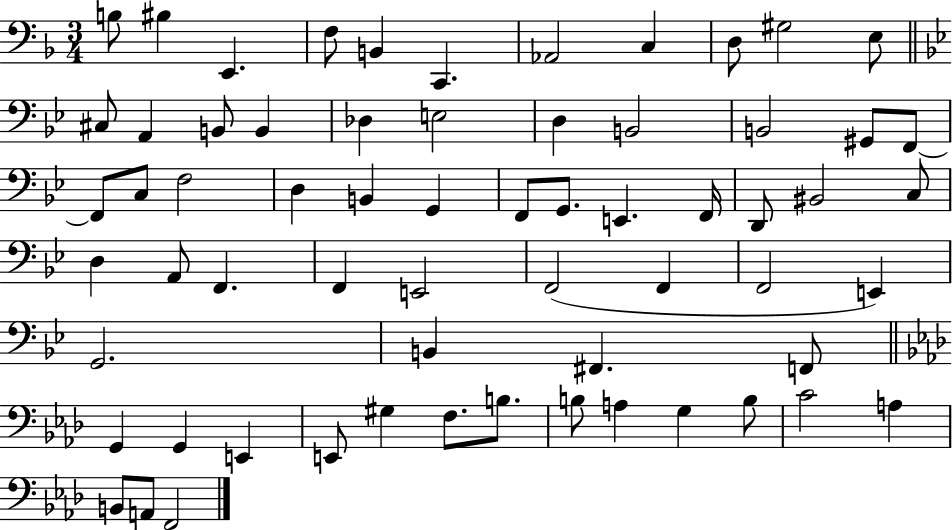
X:1
T:
M:3/4
L:1/8
K:F clef=bass
=B, ^B,2 E,,3 | F, =B,,2 C,,3 | _A,,4 C,2 | D, ^G,4 E, ||
K:Gm clef=bass
^C, A,,2 =B,, =B,,2 | _D,2 =E,4 | D,2 =B,,4 | =B,,4 ^G,, F,,- |
F,, C, F,4 | D,2 =B,,2 G,,2 | F,, G,,3/2 =E,,3 F,,/2 | D,, ^B,,4 C, |
D,2 A,, F,,3 | F,,2 =E,,4 | (F,,4 F,,2 | F,,4 =E,,2) |
G,,6 | =B,,2 ^F,,3 =F,, ||
K:Ab clef=bass
G,,2 G,,2 =E,,2 | =E,, ^G,2 F,3/2 =B,3/2 | =B, =A,2 G,2 =B, | C4 =A,2 |
=B,, =A,, F,,4 |]